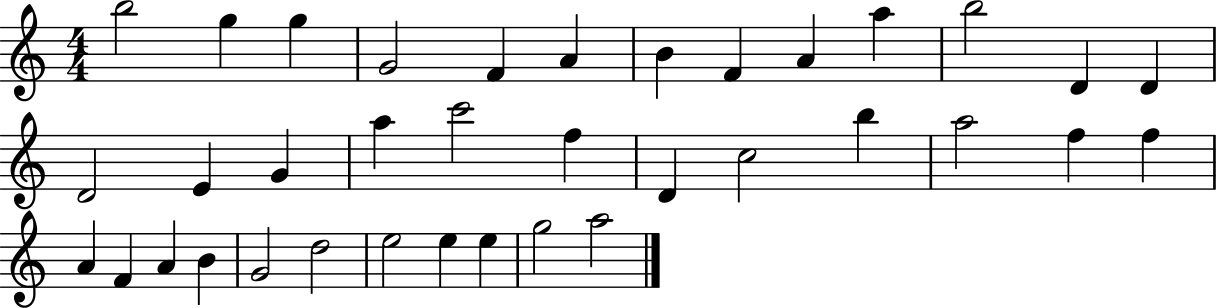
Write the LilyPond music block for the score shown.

{
  \clef treble
  \numericTimeSignature
  \time 4/4
  \key c \major
  b''2 g''4 g''4 | g'2 f'4 a'4 | b'4 f'4 a'4 a''4 | b''2 d'4 d'4 | \break d'2 e'4 g'4 | a''4 c'''2 f''4 | d'4 c''2 b''4 | a''2 f''4 f''4 | \break a'4 f'4 a'4 b'4 | g'2 d''2 | e''2 e''4 e''4 | g''2 a''2 | \break \bar "|."
}